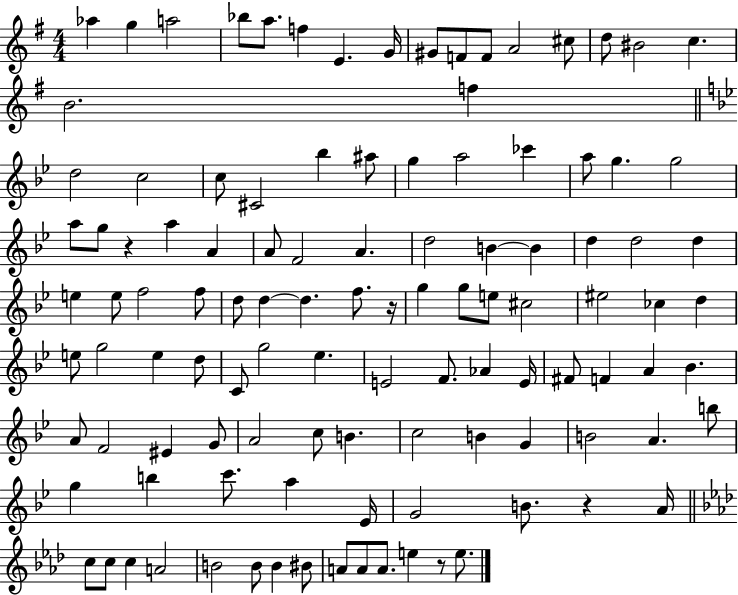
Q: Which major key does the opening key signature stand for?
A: G major